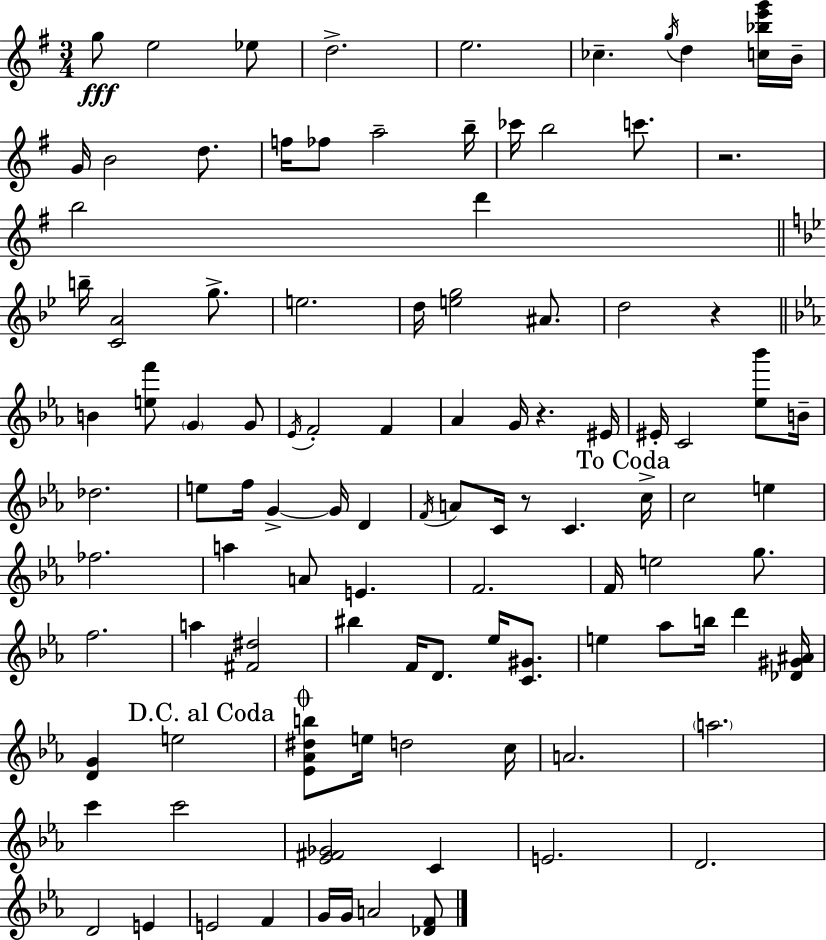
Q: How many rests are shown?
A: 4